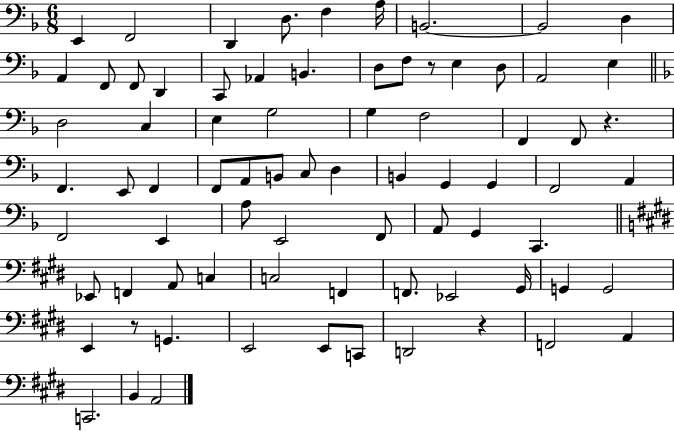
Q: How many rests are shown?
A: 4